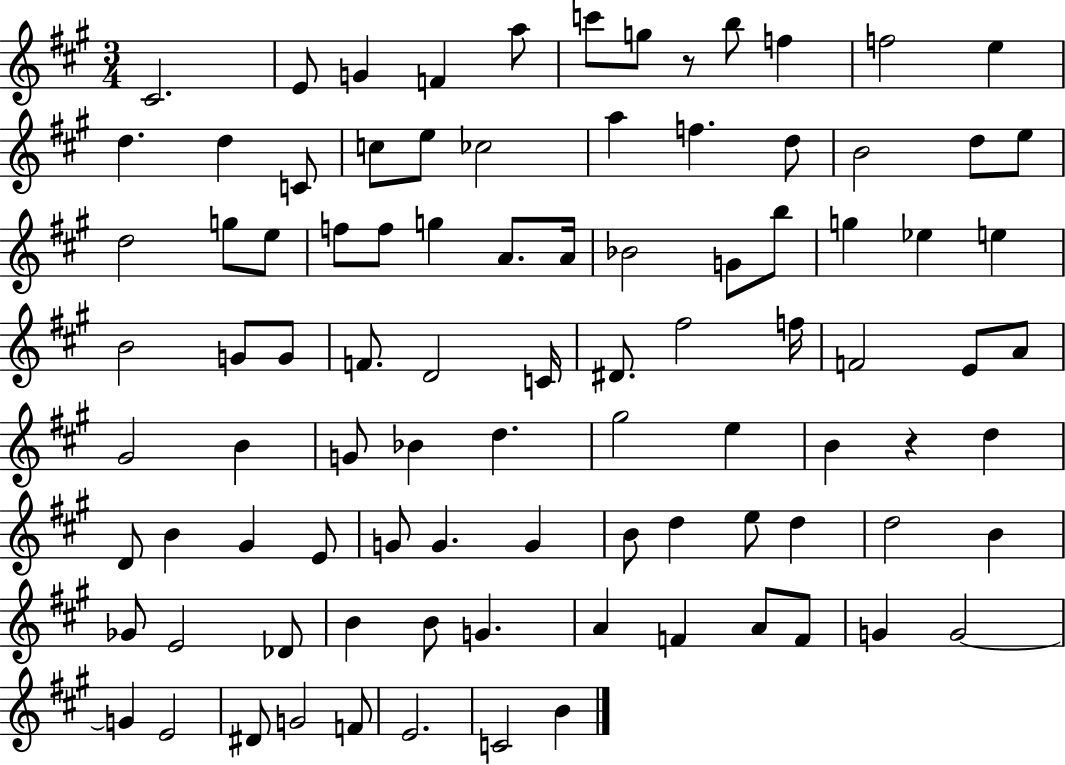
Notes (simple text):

C#4/h. E4/e G4/q F4/q A5/e C6/e G5/e R/e B5/e F5/q F5/h E5/q D5/q. D5/q C4/e C5/e E5/e Cb5/h A5/q F5/q. D5/e B4/h D5/e E5/e D5/h G5/e E5/e F5/e F5/e G5/q A4/e. A4/s Bb4/h G4/e B5/e G5/q Eb5/q E5/q B4/h G4/e G4/e F4/e. D4/h C4/s D#4/e. F#5/h F5/s F4/h E4/e A4/e G#4/h B4/q G4/e Bb4/q D5/q. G#5/h E5/q B4/q R/q D5/q D4/e B4/q G#4/q E4/e G4/e G4/q. G4/q B4/e D5/q E5/e D5/q D5/h B4/q Gb4/e E4/h Db4/e B4/q B4/e G4/q. A4/q F4/q A4/e F4/e G4/q G4/h G4/q E4/h D#4/e G4/h F4/e E4/h. C4/h B4/q